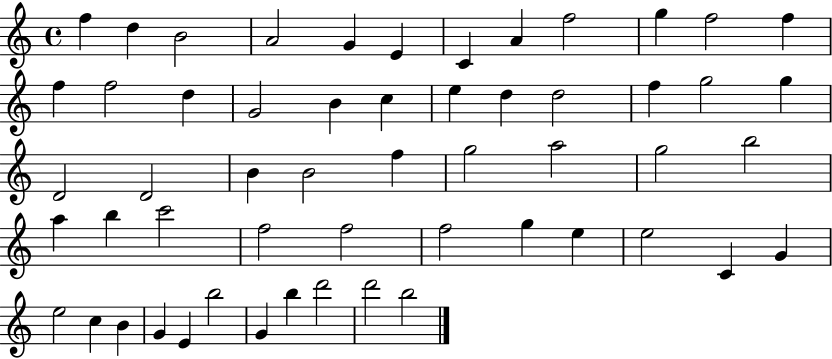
X:1
T:
M:C
L:1/8
K:C
f2 d2 B4 | A4 G2 E2 | C2 A2 f4 | g2 f4 f2 |
f2 f4 d2 | G4 B2 c2 | e2 d2 d4 | f2 g4 g2 |
D4 D4 | B2 B4 f2 | g4 a4 | g4 b4 |
a2 b2 c'4 | f4 f4 | f4 g2 e2 | e4 C2 G2 |
e4 c2 B2 | G2 E2 b4 | G2 b2 d'4 | d'4 b4 |]